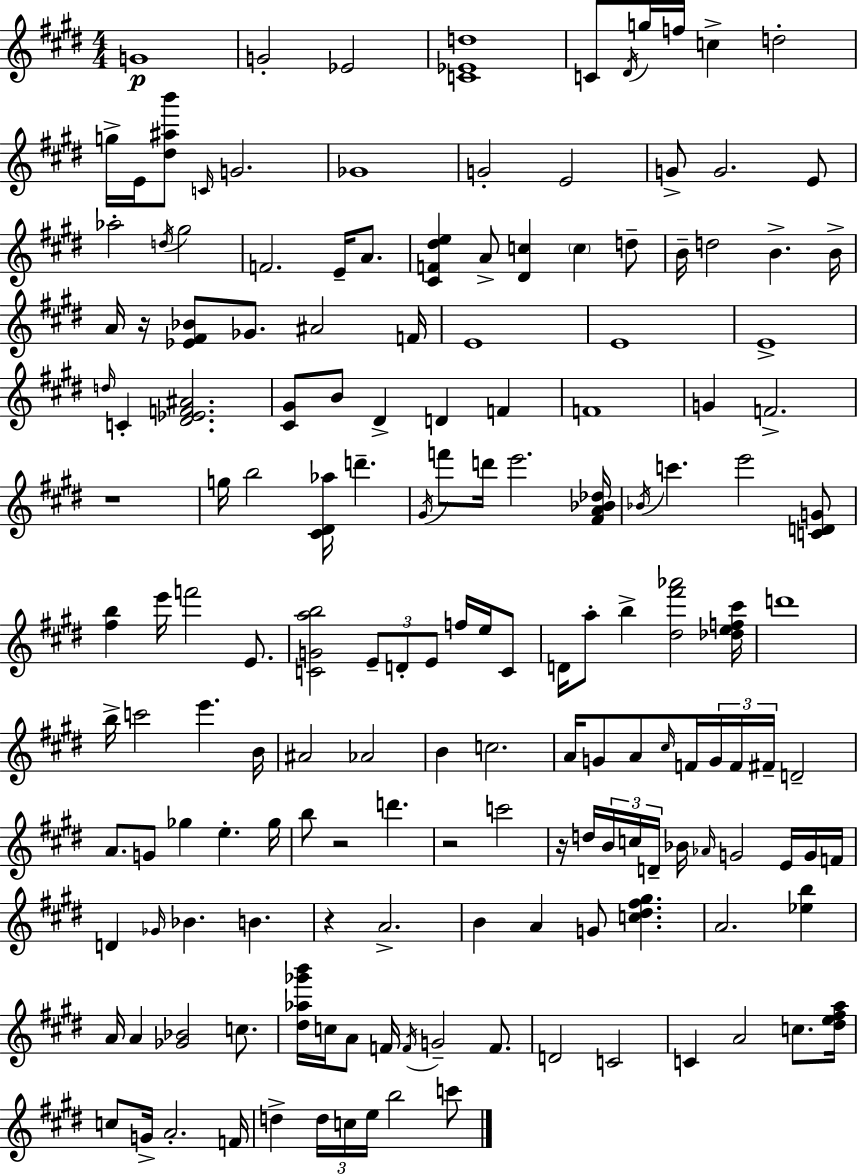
X:1
T:
M:4/4
L:1/8
K:E
!p!=G8 | .=G4 _E4 | [=C_E=d]8 | =C {/D/2} =g/2 =f/2 !accent!=c2 .=d4 |
!accent!=g/2 E/2 [d^ab'] {=C/2} =G6 | _G8 | .=G4 E4 | !accent!=G =G6 E |
._a4 {/=d/2} g4 | =F6 !tenuto!E/2 A3/2 | [C=Fde]2 !accent!A [D=c]2 =c2 !tenuto!=d | !tenuto!B/2 =d4 !accent!B3 !accent!B/2 |
A/2 z/2 [_EF_B] _G3/2 ^A4 =F/2 | E8 | E8 | !accent!E8 |
{=d/2} .=C2 [^D_E=F^A]6 | [CG] B !accent!D2 =D2 =F2 | =F8 | =G2 !accent!=F6 |
z8 | =g/2 b4 [CD_a]/2 !tenuto!=d'3 | {/G/2} =f' =d'/2 e'6 [^FA_B_d]/2 | {/_B/2} =c'3 e'4 [=C=D=G] |
[fb]2 e'/2 =f'4 E3/2 | [=C=Gab]4 (3!tenuto!E .=D E =f/2 e/2 =C | =D/2 .a !accent!b2 [^df'_a']4 [_de=fc']/2 | =d'8 |
!accent!b/2 =c'4 e'3 B/2 | ^A4 _A4 | B2 =c6 | A/2 =G A {c/2} =F/2 (3=G/2 =F/2 !tenuto!^F/2 !tenuto!=D4 |
A3/2 =G _g2 .e3 _g/2 | b z4 =d'3 | z4 =c'4 | z/2 =d/2 (3B/2 =c/2 !tenuto!=D/2 _B/2 {_A/2} =G4 E/2 =G/2 =F/2 |
=D2 {_G/2} _B3 =B3 | z2 !accent!A6 | B2 A2 =G [=cdf^g]3 | A6 [_eb]2 |
A/2 A2 [_G_B]4 =c3/2 | [d_a_g'b']/2 =c/2 =A =F/2 {/=F/2} !tenuto!=G4 =F3/2 | =D4 =C4 | =C2 A4 =c3/2 [defa]/2 |
=c !accent!=G/2 .A6 =F/2 | !accent!=d2 (3=d/2 =c/2 e/2 b4 =c' |]